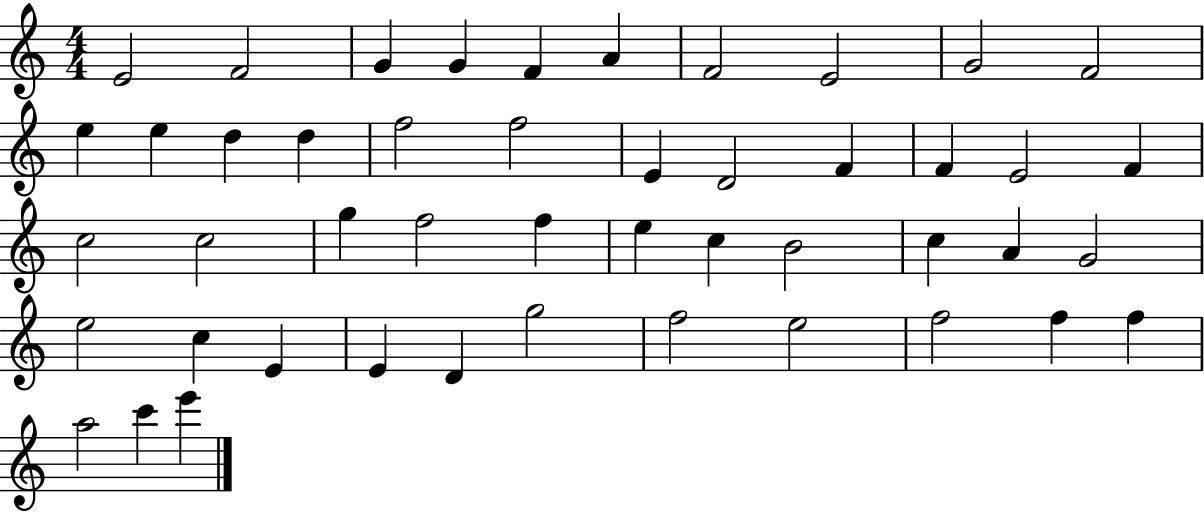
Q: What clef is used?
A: treble